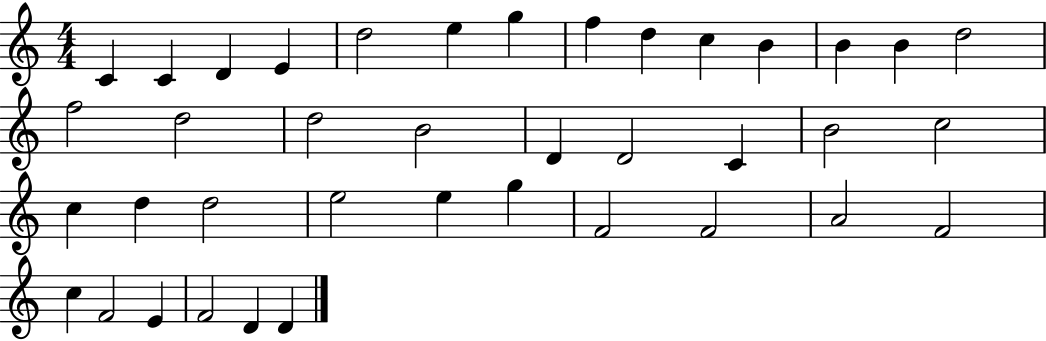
C4/q C4/q D4/q E4/q D5/h E5/q G5/q F5/q D5/q C5/q B4/q B4/q B4/q D5/h F5/h D5/h D5/h B4/h D4/q D4/h C4/q B4/h C5/h C5/q D5/q D5/h E5/h E5/q G5/q F4/h F4/h A4/h F4/h C5/q F4/h E4/q F4/h D4/q D4/q